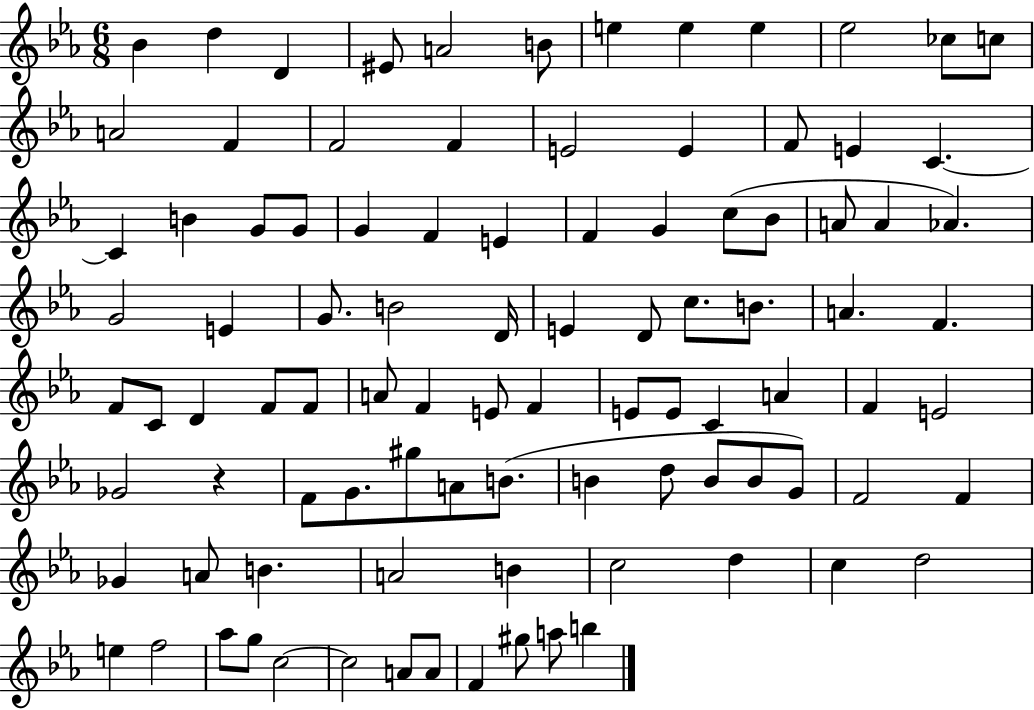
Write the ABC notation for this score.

X:1
T:
M:6/8
L:1/8
K:Eb
B2 d2 D2 | ^E =A4 =B | =e2 =e2 =e2 | e4 _c =c |
=A4 F2 | F4 F2 | =E4 =E2 | F =E2 C3- |
C2 =B2 G G | G2 F2 =E2 | F2 G2 (c B | =A =A2 _A3) |
G4 =E2 | G3/2 =B4 D/2 | =E2 D c3/2 =B3/2 | =A3 F3 |
F C D2 F F | =A F2 =E F2 | =E =E C2 =A2 | F2 =E4 |
_G4 z2 | F G3/2 ^g =A (=B3/2 | =B2 d =B =B G) | F4 F2 |
_G2 =A =B3 | =A4 =B2 | c4 d2 | c2 d4 |
=e2 f4 | a g c4- | c4 =A =A | F2 ^g =a =b2 |]